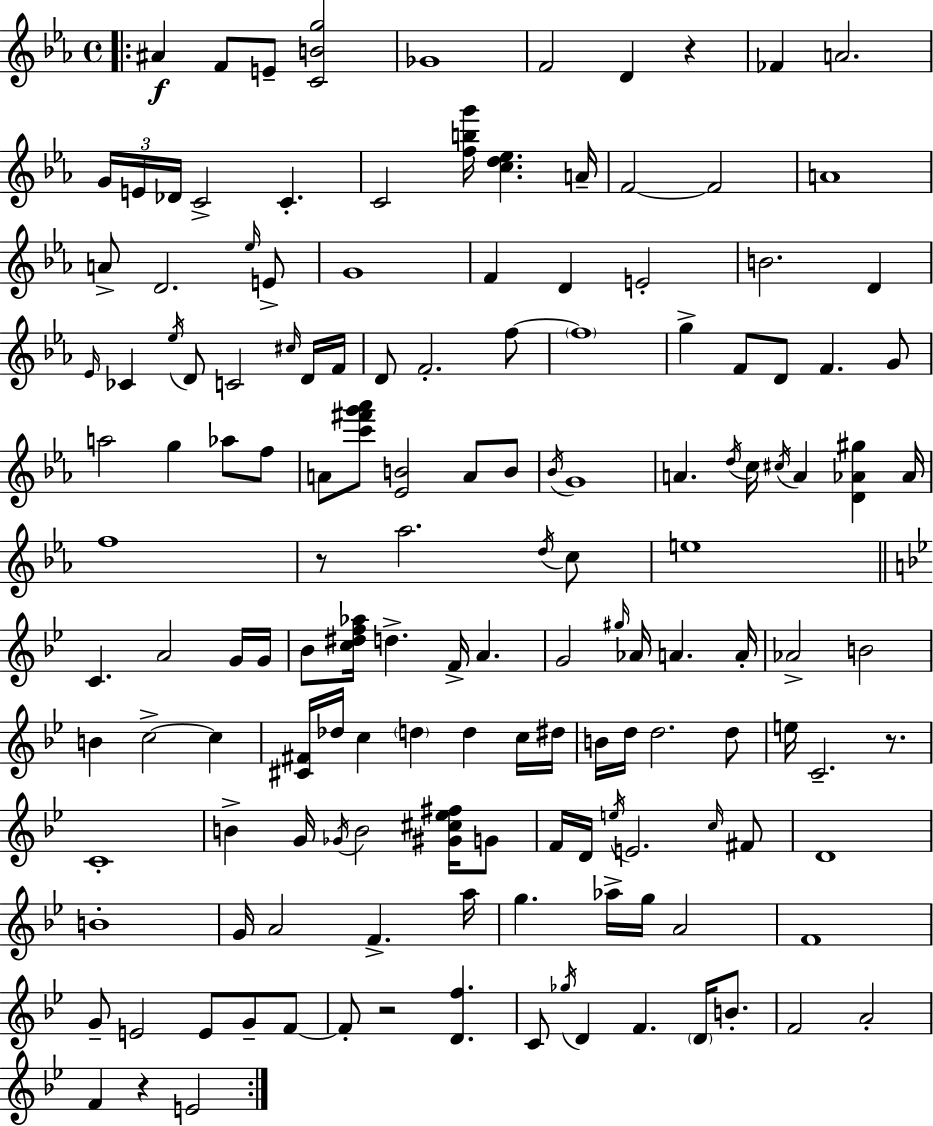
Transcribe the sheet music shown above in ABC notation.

X:1
T:
M:C
L:1/8
K:Cm
|: !f!^A2 F !tenuto!=E [C=Bg]4 | _G8 | F4 D2 z2 | _F2 =A6 |
(3G/2 =E/2 _D/2 !accent!C4 .C3 | C4 [f=bg']/2 [cde]3 !tenuto!=A/2 | F4- F4 | =A8 |
!accent!=A D6 {e/2} !accent!=E | G8 | F2 D2 .=E4 | =B6 D2 |
{E/2} _C2 {/e/2} D =C4 {^c/2} D/2 F/2 | D .F6 f- | f8 | !accent!g2 F D F3 G |
=a4 g2 _a f | =A [c'^f'g'_a'] [E=B]4 =A =B | {/B/2} G8 | =A3 {/d/2} c/2 {/^c/2} =A2 [D_A^g]2 _A/2 |
f8 | z a6 {/d/2} c | =e8 ||
K:Bb
C3 A4 G/2 G/2 | B [c^df_a]/2 !accent!=d3 !accent!F/2 =A3 | G4 {^g/2} _A/2 =A3 .=A/2 | !accent!_A4 =B4 |
=B2 !accent!c4- c2 | [^C^F]/2 _d/2 =c2 =d2 =d2 =c/2 ^d/2 | =B/2 d/2 d6 d | =e/2 !tenuto!C6 z3/2 |
.C8 | !accent!=B2 G/2 {/_G/2} =B4 [^G^ce^f]/2 =G | F/2 D/2 {/=e/2} =E6 {c/2} ^F | D8 |
.=B8 | G/2 A4 !accent!F3 a/2 | g3 !accent!_a/2 g/2 =A4 | F8 |
!tenuto!G =E4 =E !tenuto!G F- | .F z4 [Df]3 | C {/_g/2} D2 F3 D/2 .=B3/2 | F4 .A4 |
F2 z2 =E4 :|